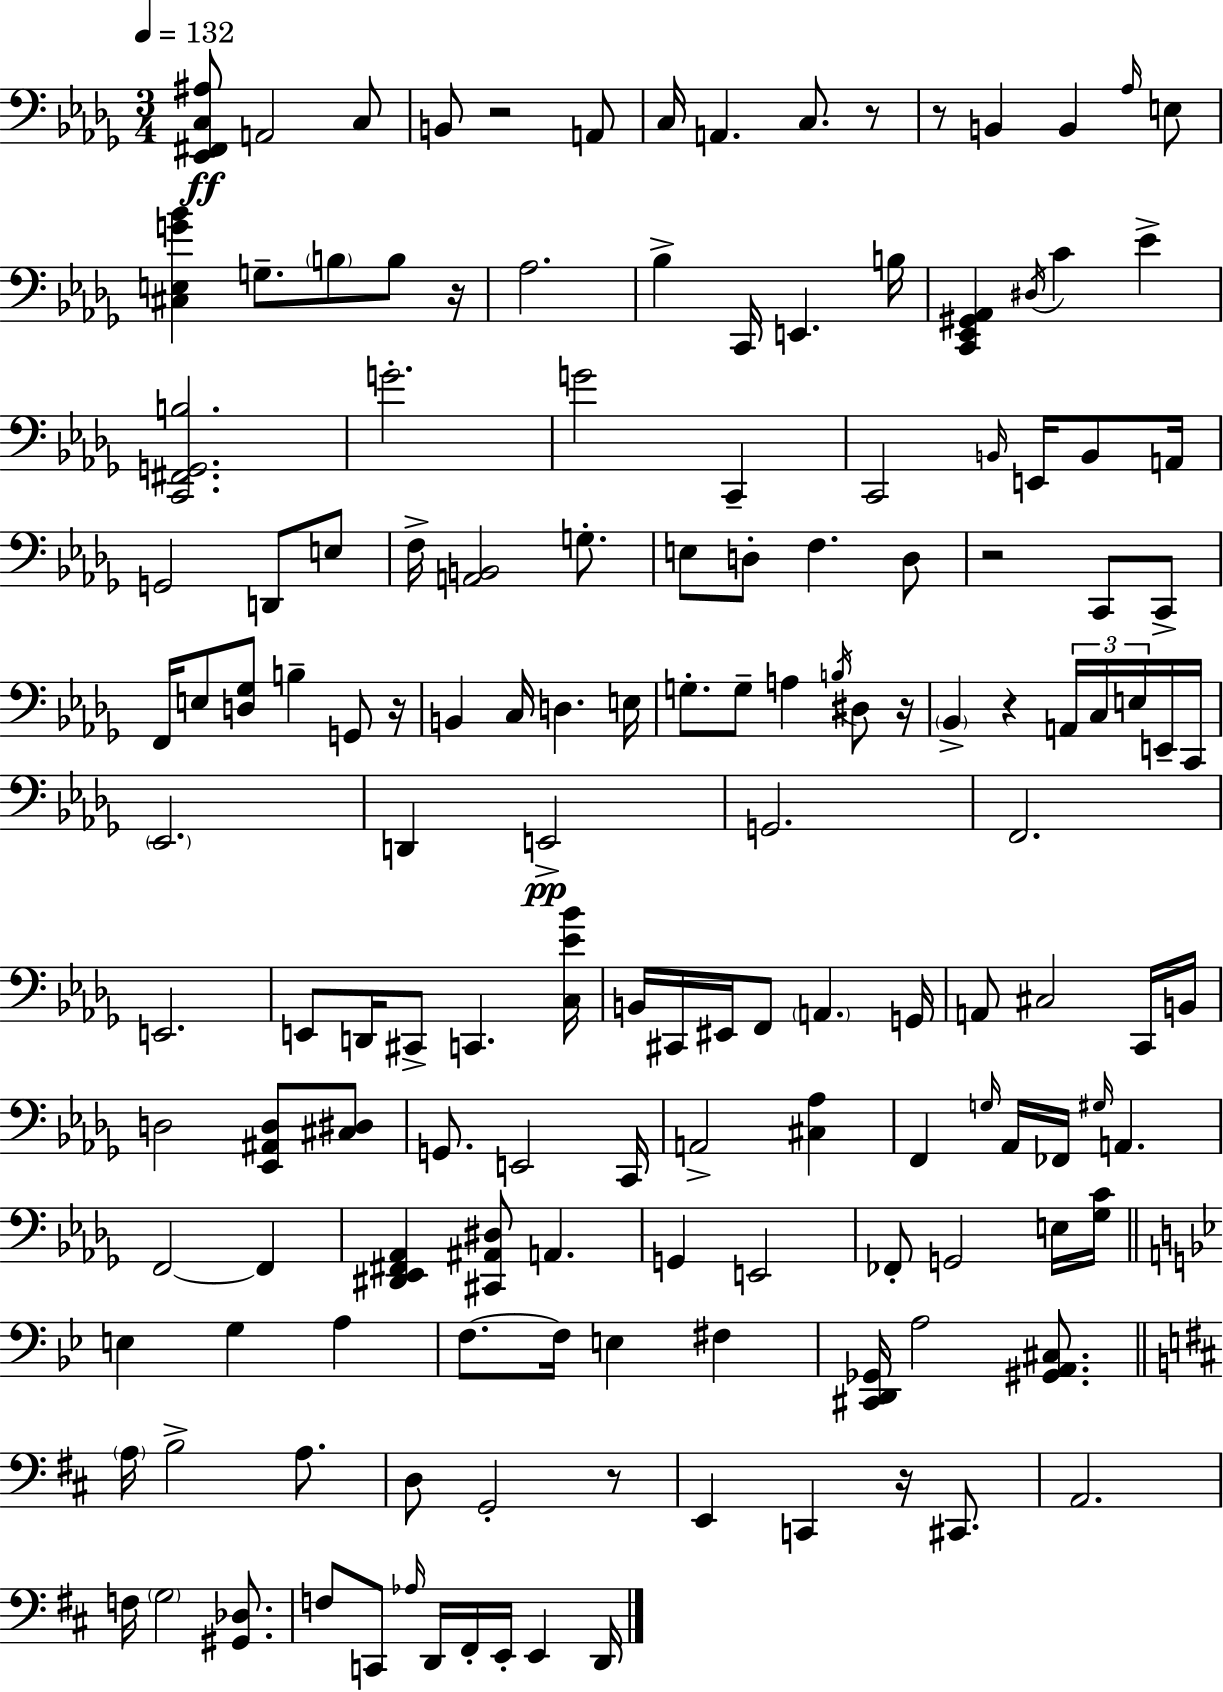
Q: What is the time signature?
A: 3/4